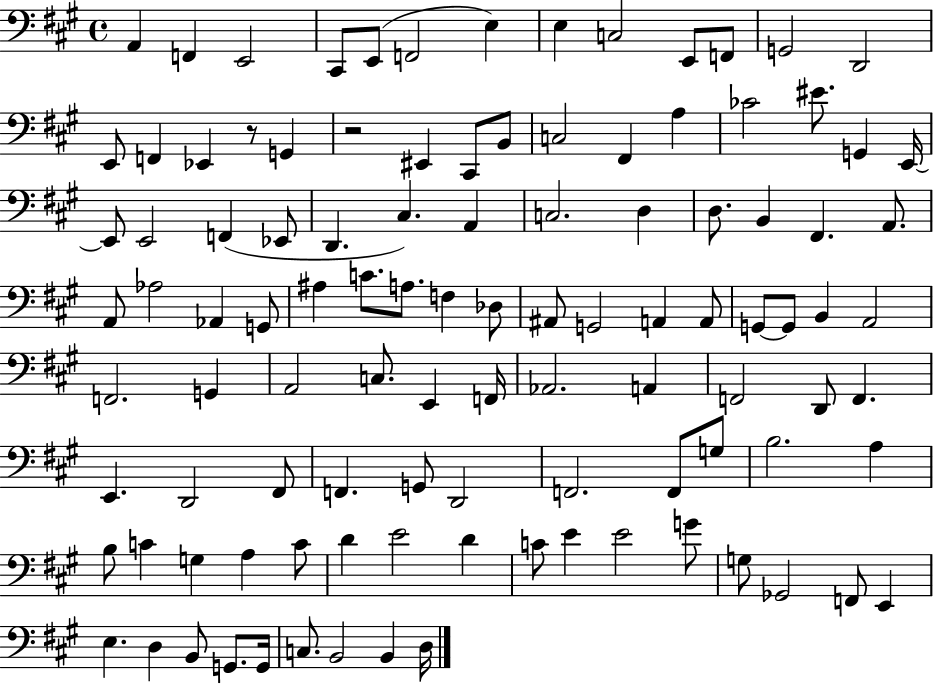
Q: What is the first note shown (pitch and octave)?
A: A2